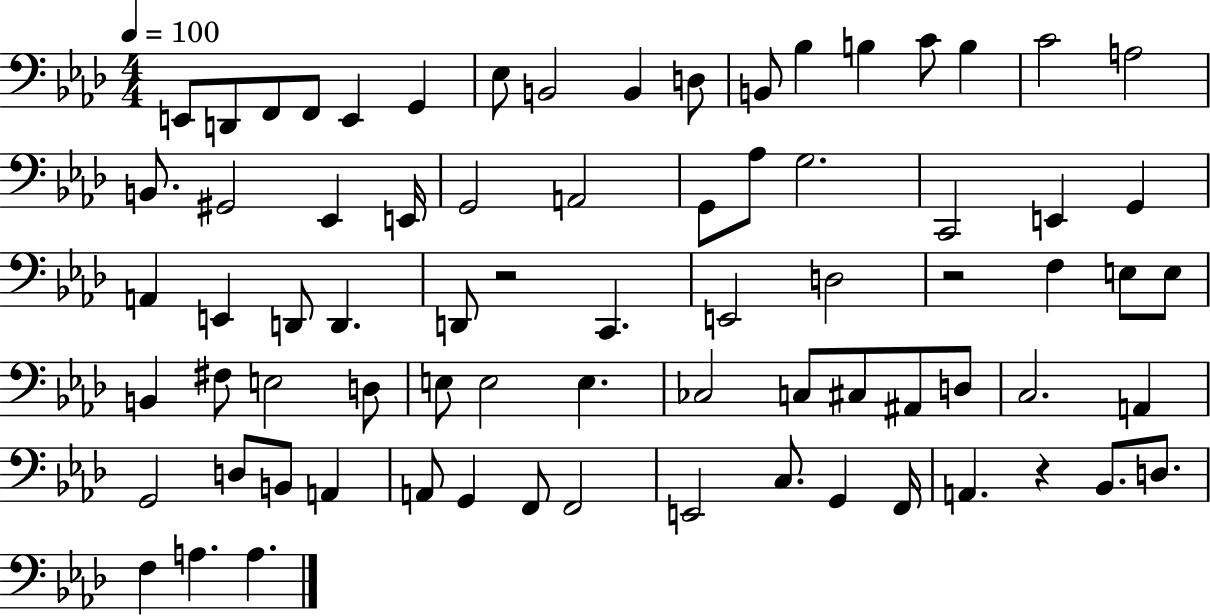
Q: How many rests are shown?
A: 3